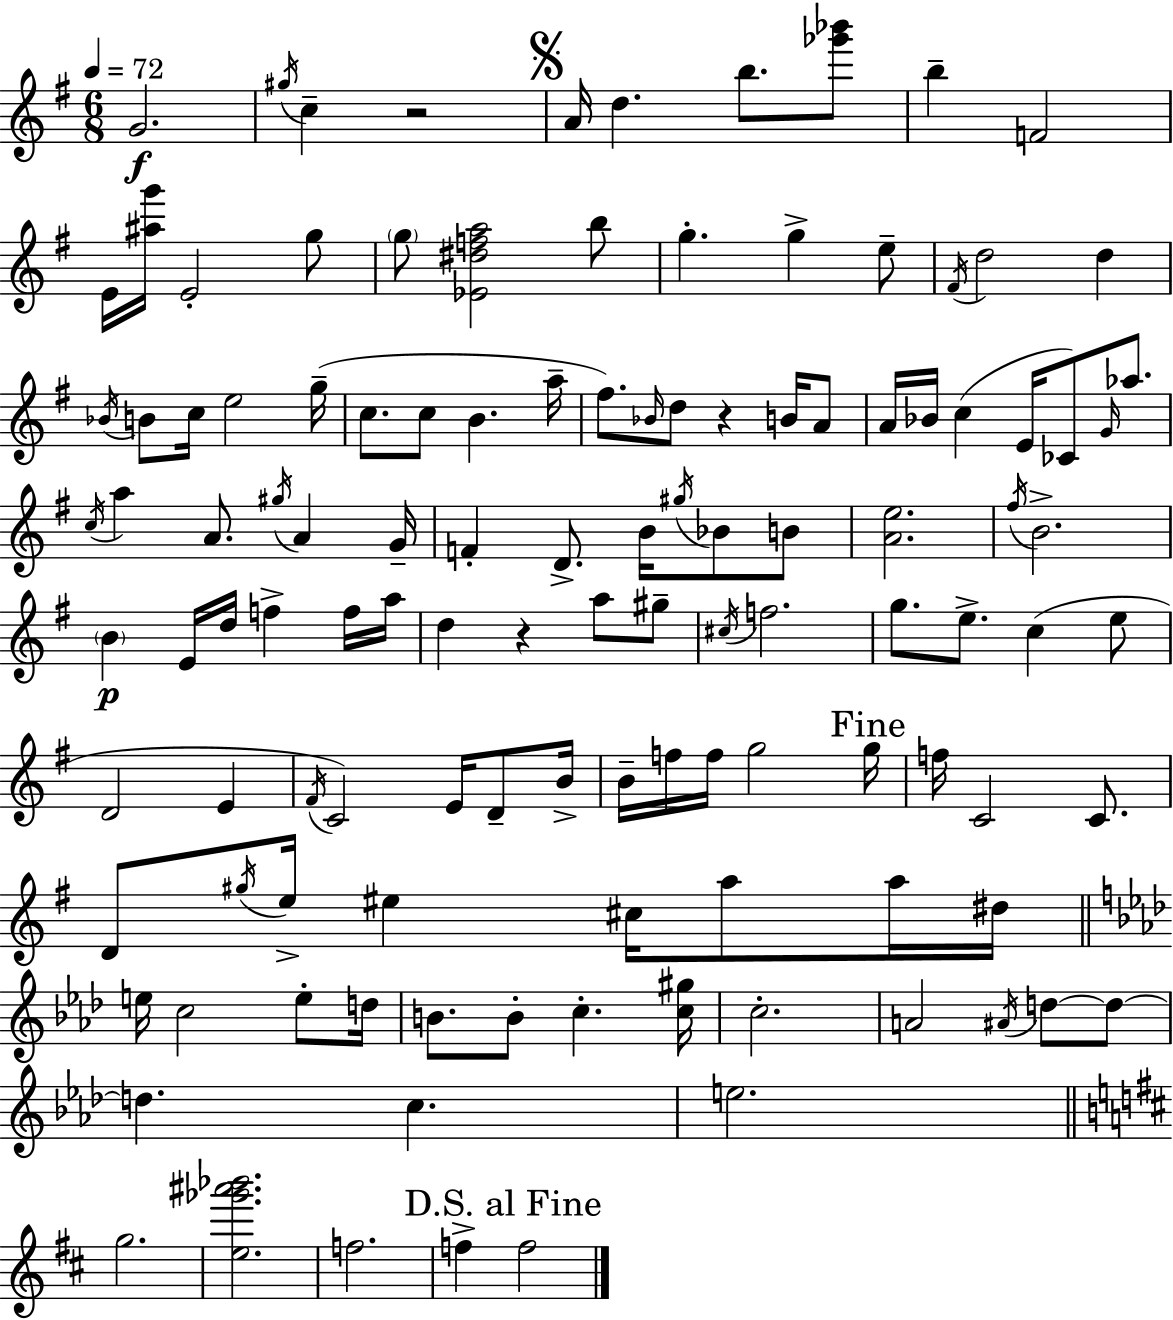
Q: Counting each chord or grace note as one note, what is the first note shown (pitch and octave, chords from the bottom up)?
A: G4